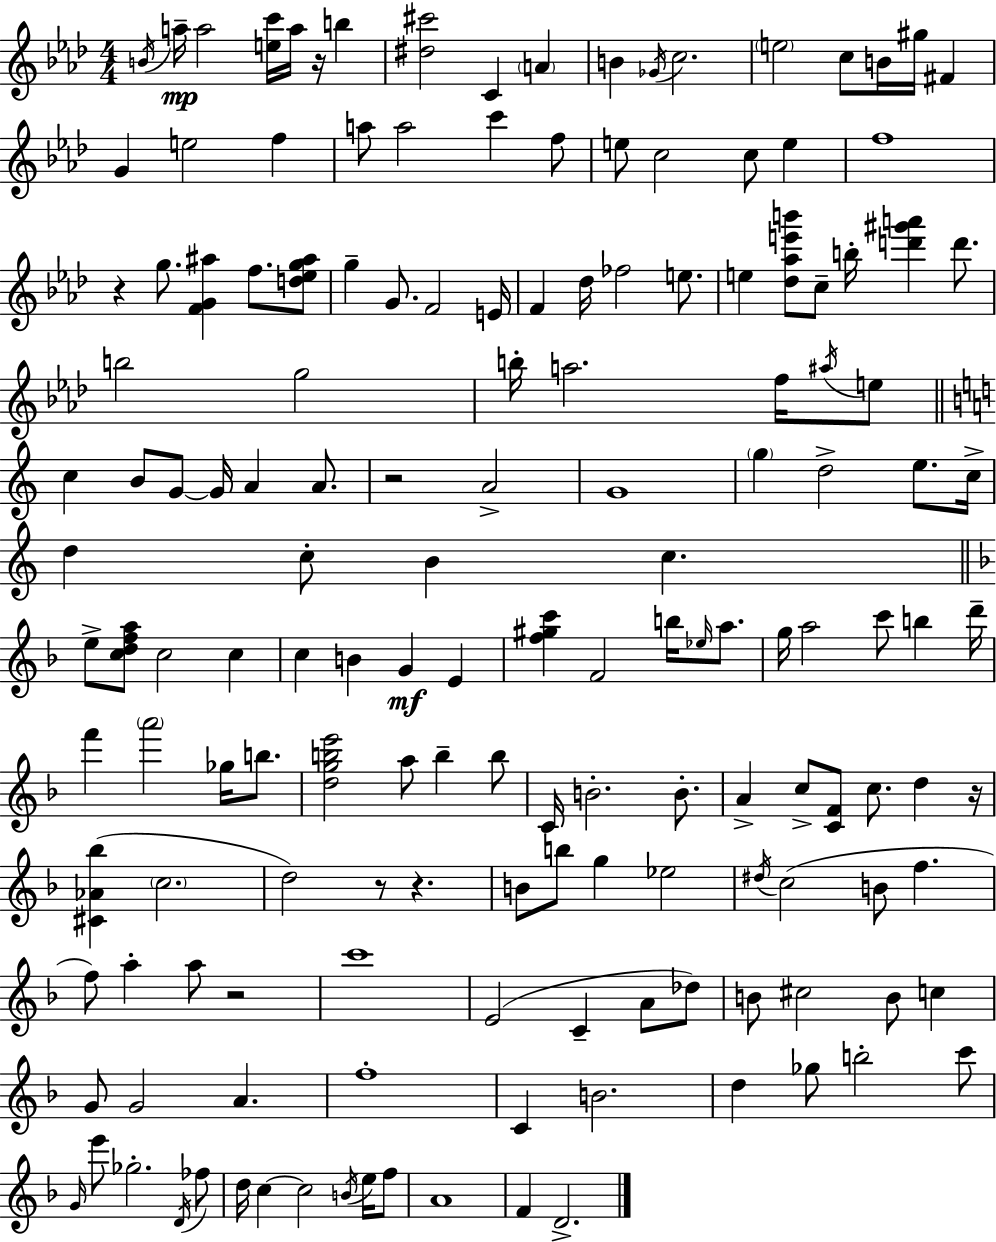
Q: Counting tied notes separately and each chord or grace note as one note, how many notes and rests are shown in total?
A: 158